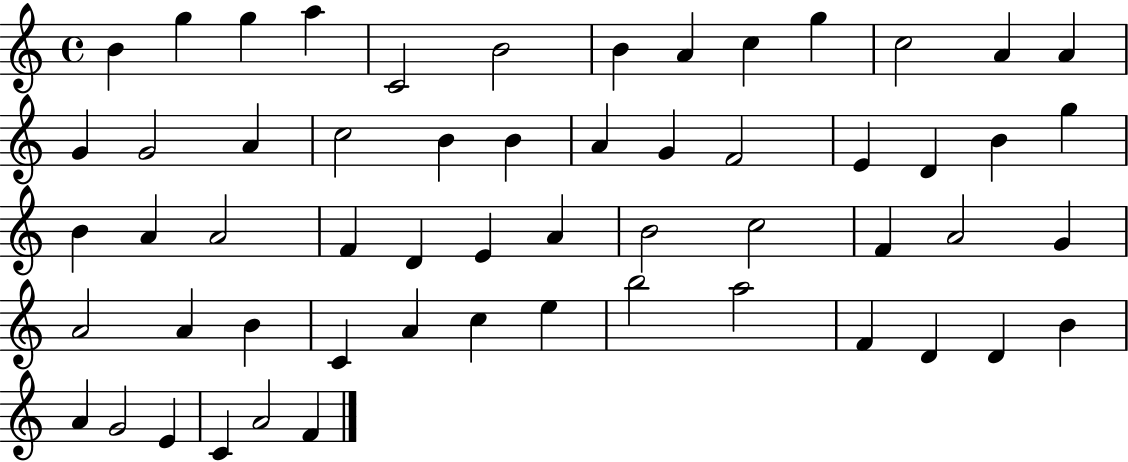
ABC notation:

X:1
T:
M:C
L:1/8
K:C
B2 g2 g2 a2 | C4 B4 | B2 A2 c2 g2 | c4 A2 A2 |
G2 G4 A2 | c4 B2 B2 | A2 G2 F4 | E2 D2 B2 g2 |
B2 A2 A4 | F2 D2 E2 A2 | B4 c4 | F2 A4 G2 |
A4 A2 B2 | C2 A2 c2 e2 | b4 a4 | F2 D2 D2 B2 |
A2 G4 E2 | C2 A4 F2 |]